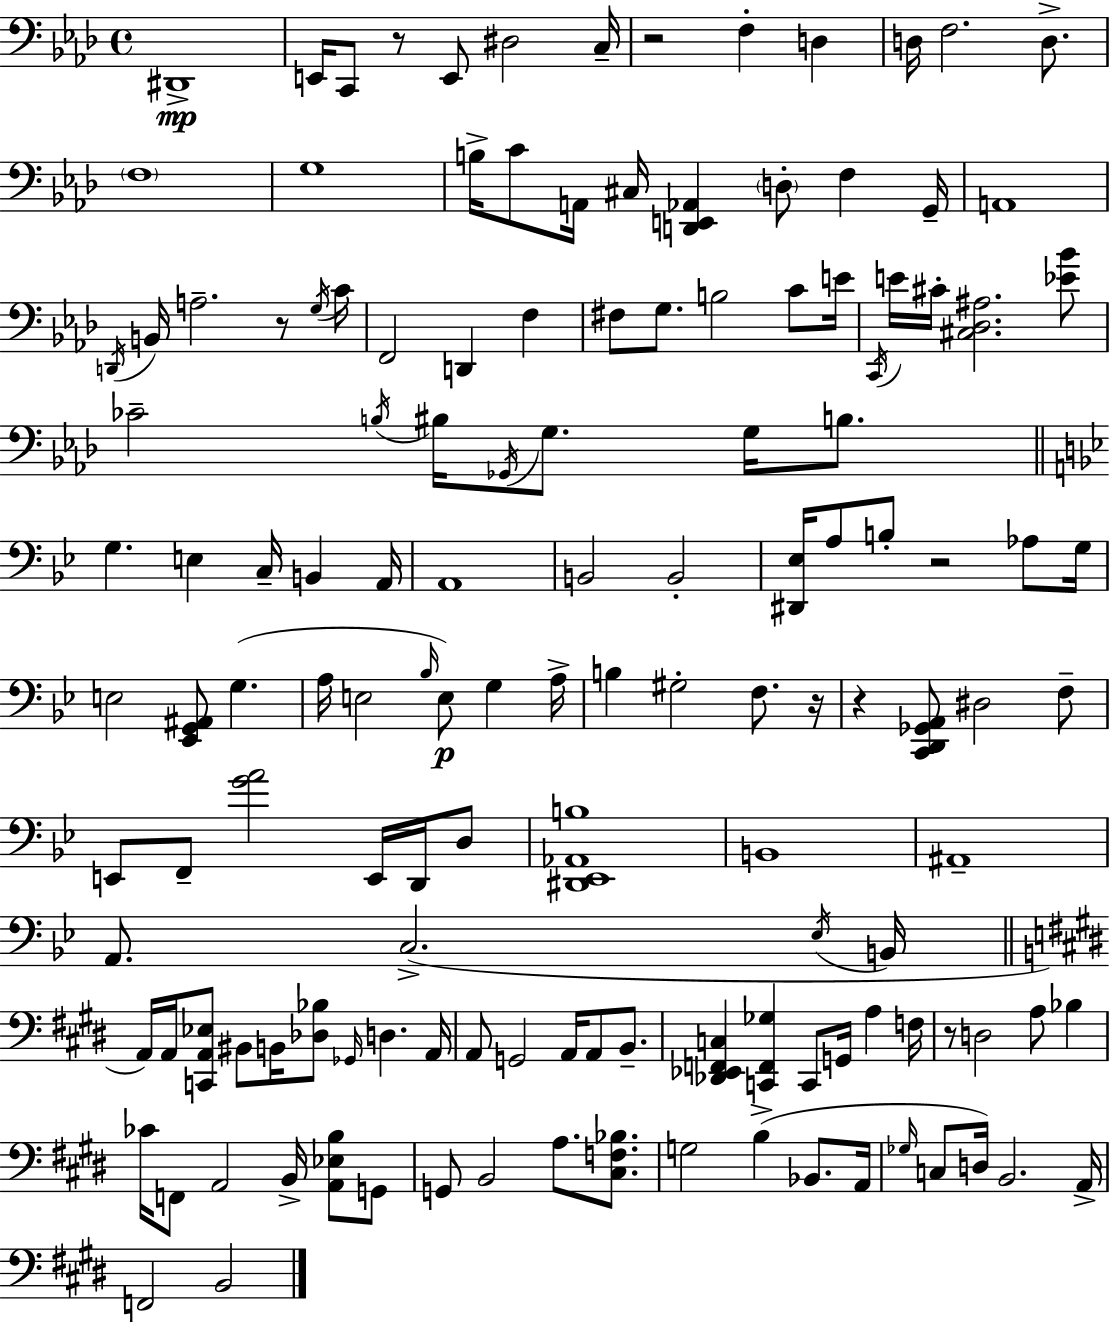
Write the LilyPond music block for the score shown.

{
  \clef bass
  \time 4/4
  \defaultTimeSignature
  \key aes \major
  dis,1->\mp | e,16 c,8 r8 e,8 dis2 c16-- | r2 f4-. d4 | d16 f2. d8.-> | \break \parenthesize f1 | g1 | b16-> c'8 a,16 cis16 <d, e, aes,>4 \parenthesize d8-. f4 g,16-- | a,1 | \break \acciaccatura { d,16 } b,16 a2.-- r8 \acciaccatura { g16 } c'16 | f,2 d,4 f4 | fis8 g8. b2 c'8 e'16 | \acciaccatura { c,16 } e'16 cis'16-. <cis des ais>2. <ees' bes'>8 | \break ces'2-- \acciaccatura { b16 } bis16 \acciaccatura { ges,16 } g8. g16 b8. | \bar "||" \break \key bes \major g4. e4 c16-- b,4 a,16 | a,1 | b,2 b,2-. | <dis, ees>16 a8 b8-. r2 aes8 g16 | \break e2 <ees, g, ais,>8 g4.( | a16 e2 \grace { bes16 }\p) e8 g4 a16-> | b4 gis2-. f8. r16 | r4 <c, d, ges, a,>8 dis2 f8-- | \break e,8 f,8-- <g' a'>2 e,16 d,16 d8 | <dis, ees, aes, b>1 | b,1 | ais,1-- | \break a,8. c2.->( \acciaccatura { ees16 } b,16 | \bar "||" \break \key e \major a,16) a,16 <c, a, ees>8 bis,8 b,16 <des bes>8 \grace { ges,16 } d4. a,16 | a,8 g,2 a,16 a,8 b,8.-- | <des, ees, f, c>4 <c, f, ges>4 c,8 g,16 a4 f16 | r8 d2 a8 bes4 | \break ces'16 f,8 a,2 b,16-> <a, ees b>8 g,8 | g,8 b,2 a8. <cis f bes>8. | g2 b4->( bes,8. a,16 | \grace { ges16 } c8 d16) b,2. a,16-> | \break f,2 b,2 | \bar "|."
}